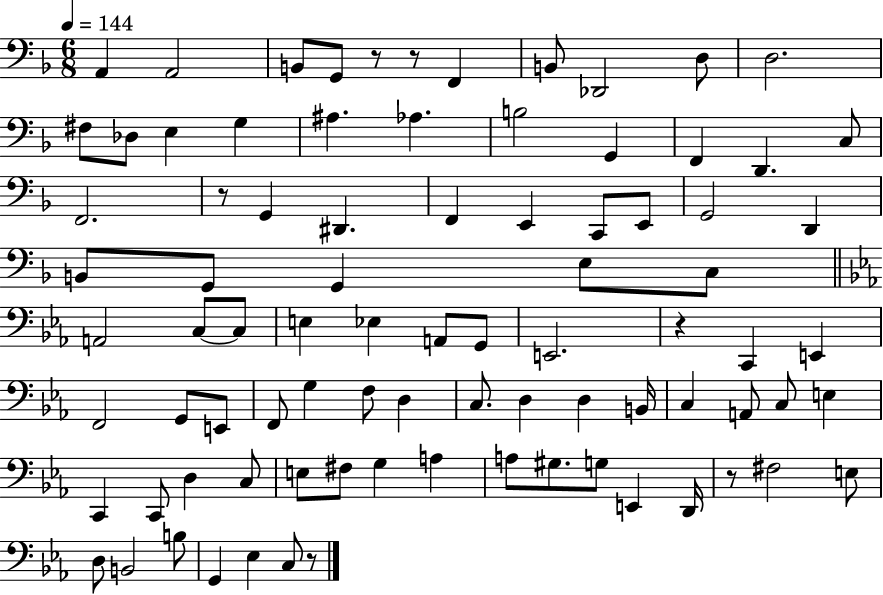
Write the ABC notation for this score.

X:1
T:
M:6/8
L:1/8
Q:1/4=144
K:F clef=bass
A,,2 A,,4 | =B,, G,, z z F,,2 | =B,, _D,,4 =D, | D,6 |
^F, _D, E,2 G,2 | ^A,3 _A,3 | =B,4 G,,2 | F,,2 D,,3 C, |
F,,6 | z G,,2 ^D,,3 | F,,2 E,,2 C,, E,, | G,,4 D,,2 |
=B,, G,, G,,2 E, C, ||
K:Eb clef=bass
=A,,4 C,- C, | =E,2 _E,2 =A,, G,, | =E,,6 | z2 C,,2 =E,,2 |
F,,4 G,, =E,, | F,, G,2 F, D,2 | C,3/2 D,2 D,2 =B,,/2 | C,2 =A,, C, =E,2 |
C,,2 C,, D,2 C, | =E, ^F, G,2 =A,2 | =A, ^G,3/2 =G, =E,,2 D,,/2 | z ^F,4 =E, |
D, =B,,4 =B, | G,,2 E,2 C, z |]